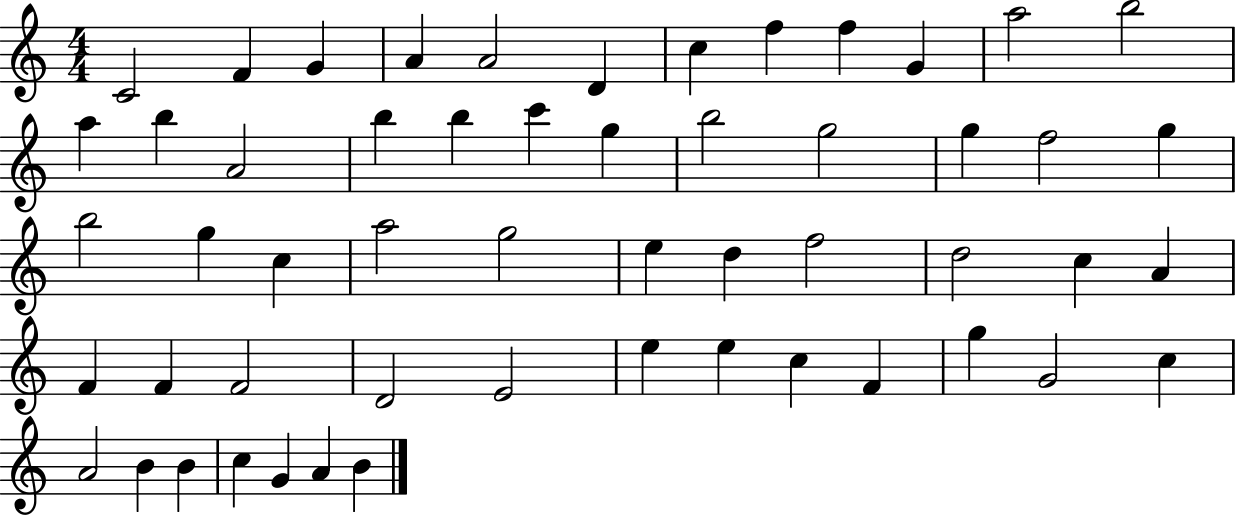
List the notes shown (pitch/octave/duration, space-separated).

C4/h F4/q G4/q A4/q A4/h D4/q C5/q F5/q F5/q G4/q A5/h B5/h A5/q B5/q A4/h B5/q B5/q C6/q G5/q B5/h G5/h G5/q F5/h G5/q B5/h G5/q C5/q A5/h G5/h E5/q D5/q F5/h D5/h C5/q A4/q F4/q F4/q F4/h D4/h E4/h E5/q E5/q C5/q F4/q G5/q G4/h C5/q A4/h B4/q B4/q C5/q G4/q A4/q B4/q